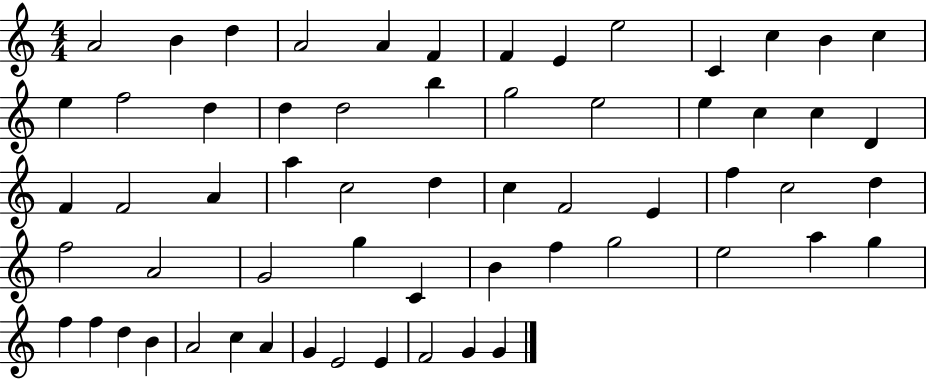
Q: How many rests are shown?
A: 0